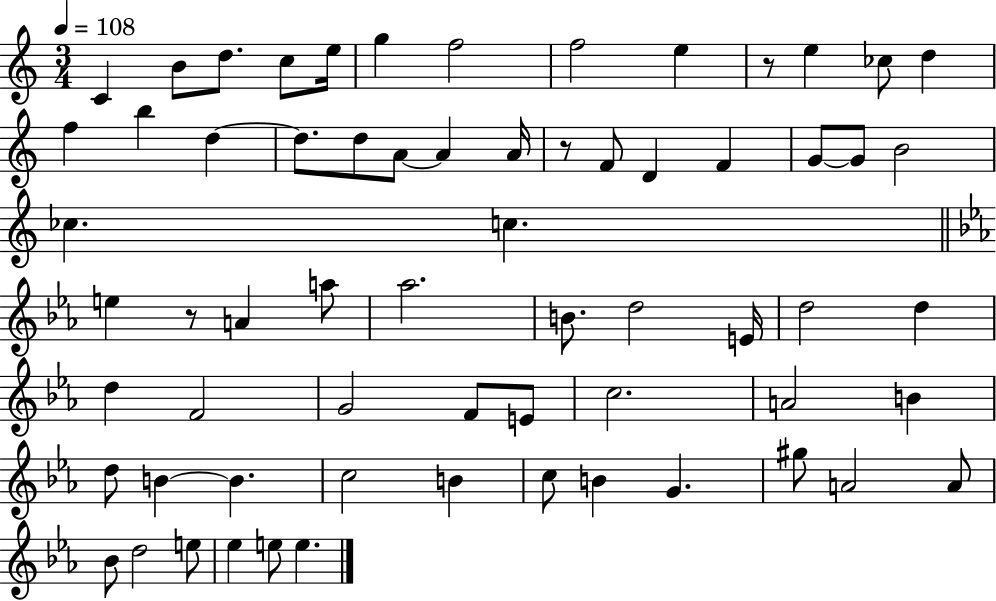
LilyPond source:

{
  \clef treble
  \numericTimeSignature
  \time 3/4
  \key c \major
  \tempo 4 = 108
  c'4 b'8 d''8. c''8 e''16 | g''4 f''2 | f''2 e''4 | r8 e''4 ces''8 d''4 | \break f''4 b''4 d''4~ | d''8. d''8 a'8~ a'4 a'16 | r8 f'8 d'4 f'4 | g'8~ g'8 b'2 | \break ces''4. c''4. | \bar "||" \break \key ees \major e''4 r8 a'4 a''8 | aes''2. | b'8. d''2 e'16 | d''2 d''4 | \break d''4 f'2 | g'2 f'8 e'8 | c''2. | a'2 b'4 | \break d''8 b'4~ b'4. | c''2 b'4 | c''8 b'4 g'4. | gis''8 a'2 a'8 | \break bes'8 d''2 e''8 | ees''4 e''8 e''4. | \bar "|."
}